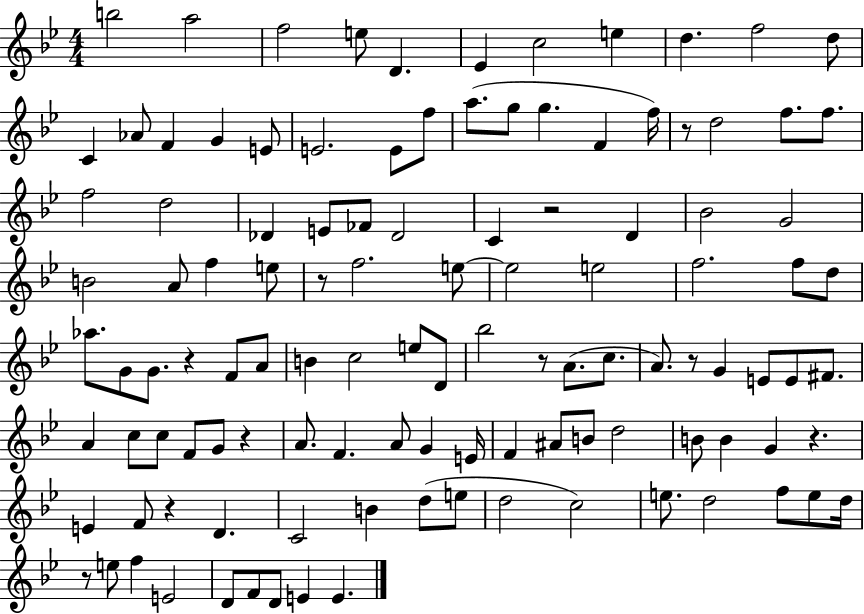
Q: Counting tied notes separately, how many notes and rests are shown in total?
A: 114